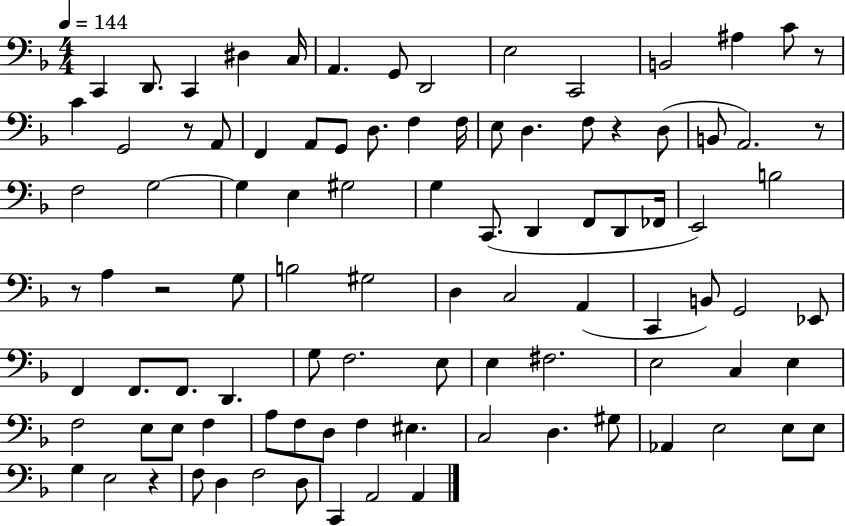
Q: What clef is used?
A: bass